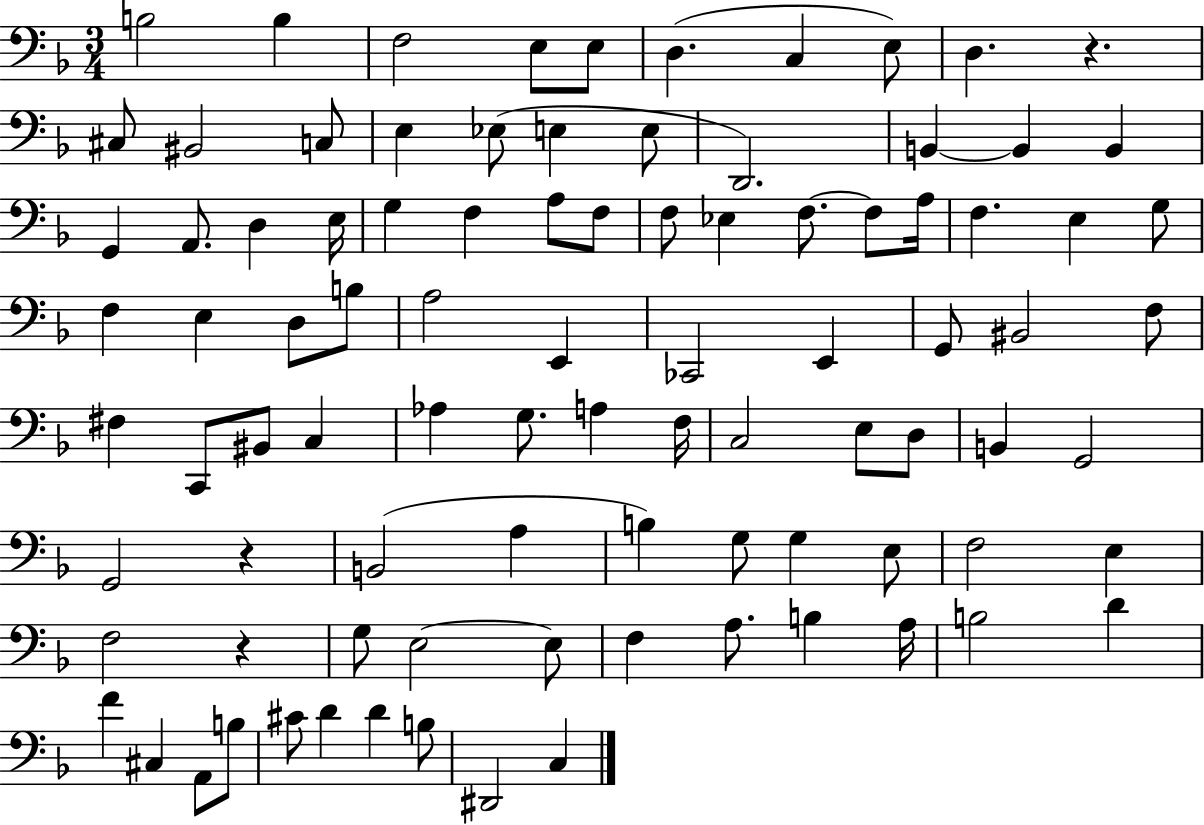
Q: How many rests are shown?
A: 3